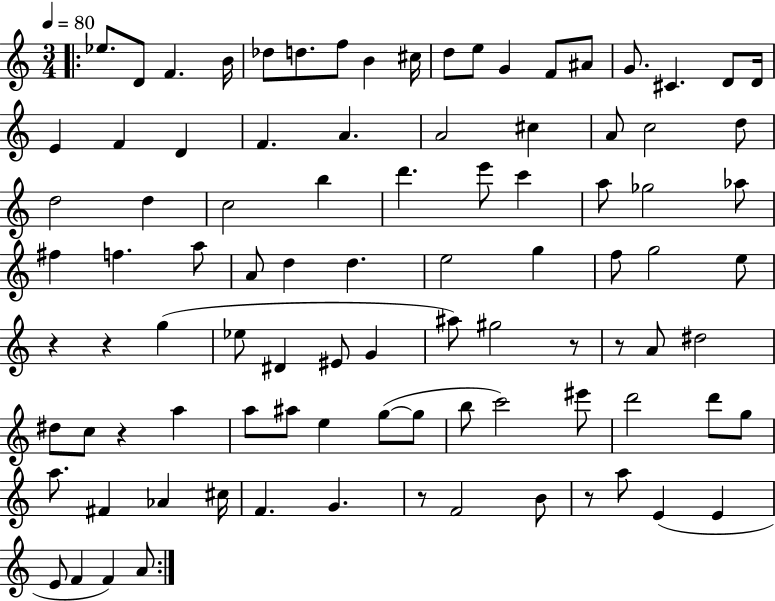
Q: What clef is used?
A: treble